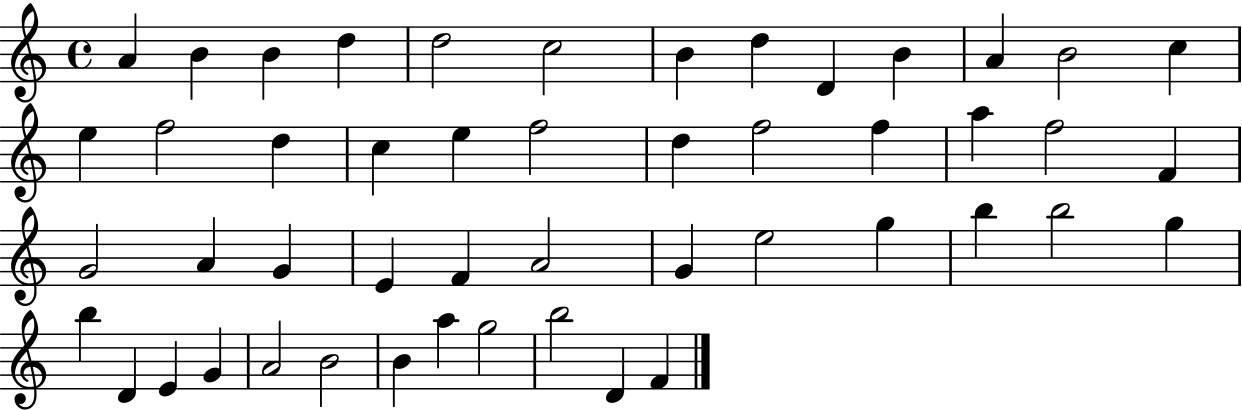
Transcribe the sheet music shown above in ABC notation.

X:1
T:
M:C
L:1/8
K:C
A2 B2 B2 d2 | d4 c4 | B2 d2 D2 B2 | A2 B4 c2 |
e2 f4 d2 | c2 e2 f4 | d2 f4 f2 | a2 f4 F2 |
G4 A2 G2 | E2 F2 A4 | G2 e4 g2 | b2 b4 g2 |
b2 D2 E2 G2 | A4 B4 | B2 a2 g4 | b4 D2 F2 |]